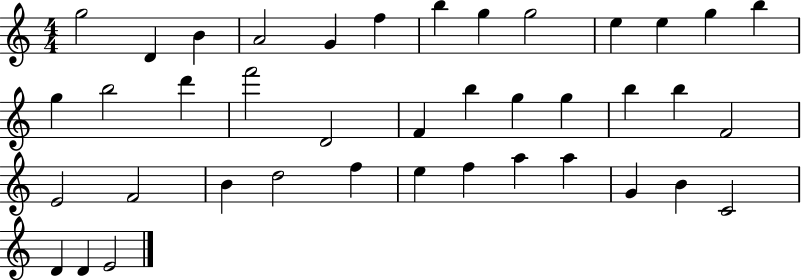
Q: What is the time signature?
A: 4/4